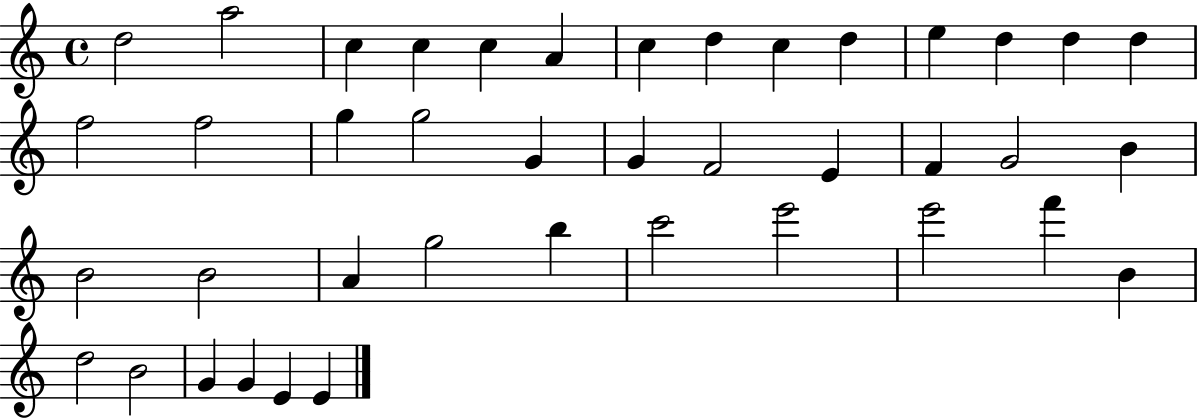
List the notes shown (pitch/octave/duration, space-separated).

D5/h A5/h C5/q C5/q C5/q A4/q C5/q D5/q C5/q D5/q E5/q D5/q D5/q D5/q F5/h F5/h G5/q G5/h G4/q G4/q F4/h E4/q F4/q G4/h B4/q B4/h B4/h A4/q G5/h B5/q C6/h E6/h E6/h F6/q B4/q D5/h B4/h G4/q G4/q E4/q E4/q